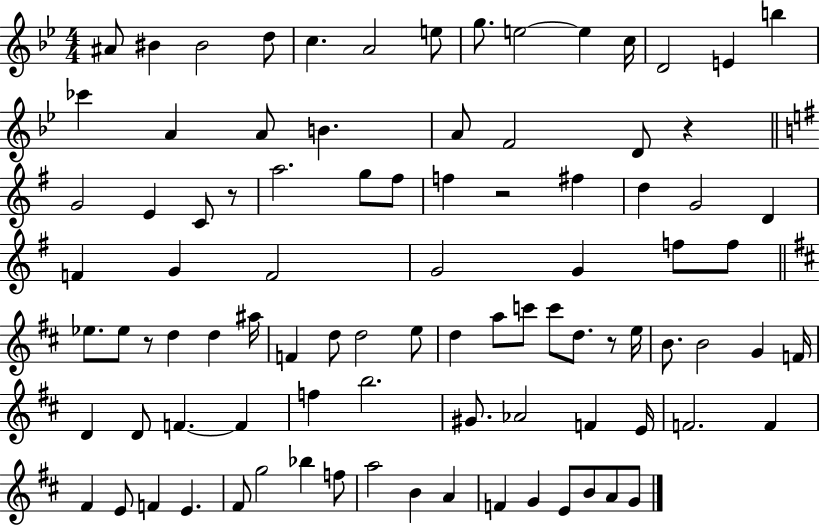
X:1
T:
M:4/4
L:1/8
K:Bb
^A ^B2 ^B4 d | c3 A4 =e | g3/2 =e4- =e2 c/2 | D4 =E2 =b2 |
_c'2 A2 A =B3 | A F4 D z2 ||
K:G
G4 E2 C z | a6 g f | =f2 z4 ^f2 | d2 G4 D2 |
=F2 G2 =F4 | G4 G2 =f =f ||
K:D
_e3/2 _e z d2 d2 ^a/2 | =F2 d d4 e | d2 a =c' =c' d3/2 z e/2 | B3/2 B4 G2 =F/2 |
D2 D =F3- =F2 | =f2 b6 | ^G3/2 _A4 =F2 E/2 | =F6 =F2 |
F2 E =F2 E3 | F g4 _b2 =f | a4 B2 A2 | =F2 G2 E B A G |]